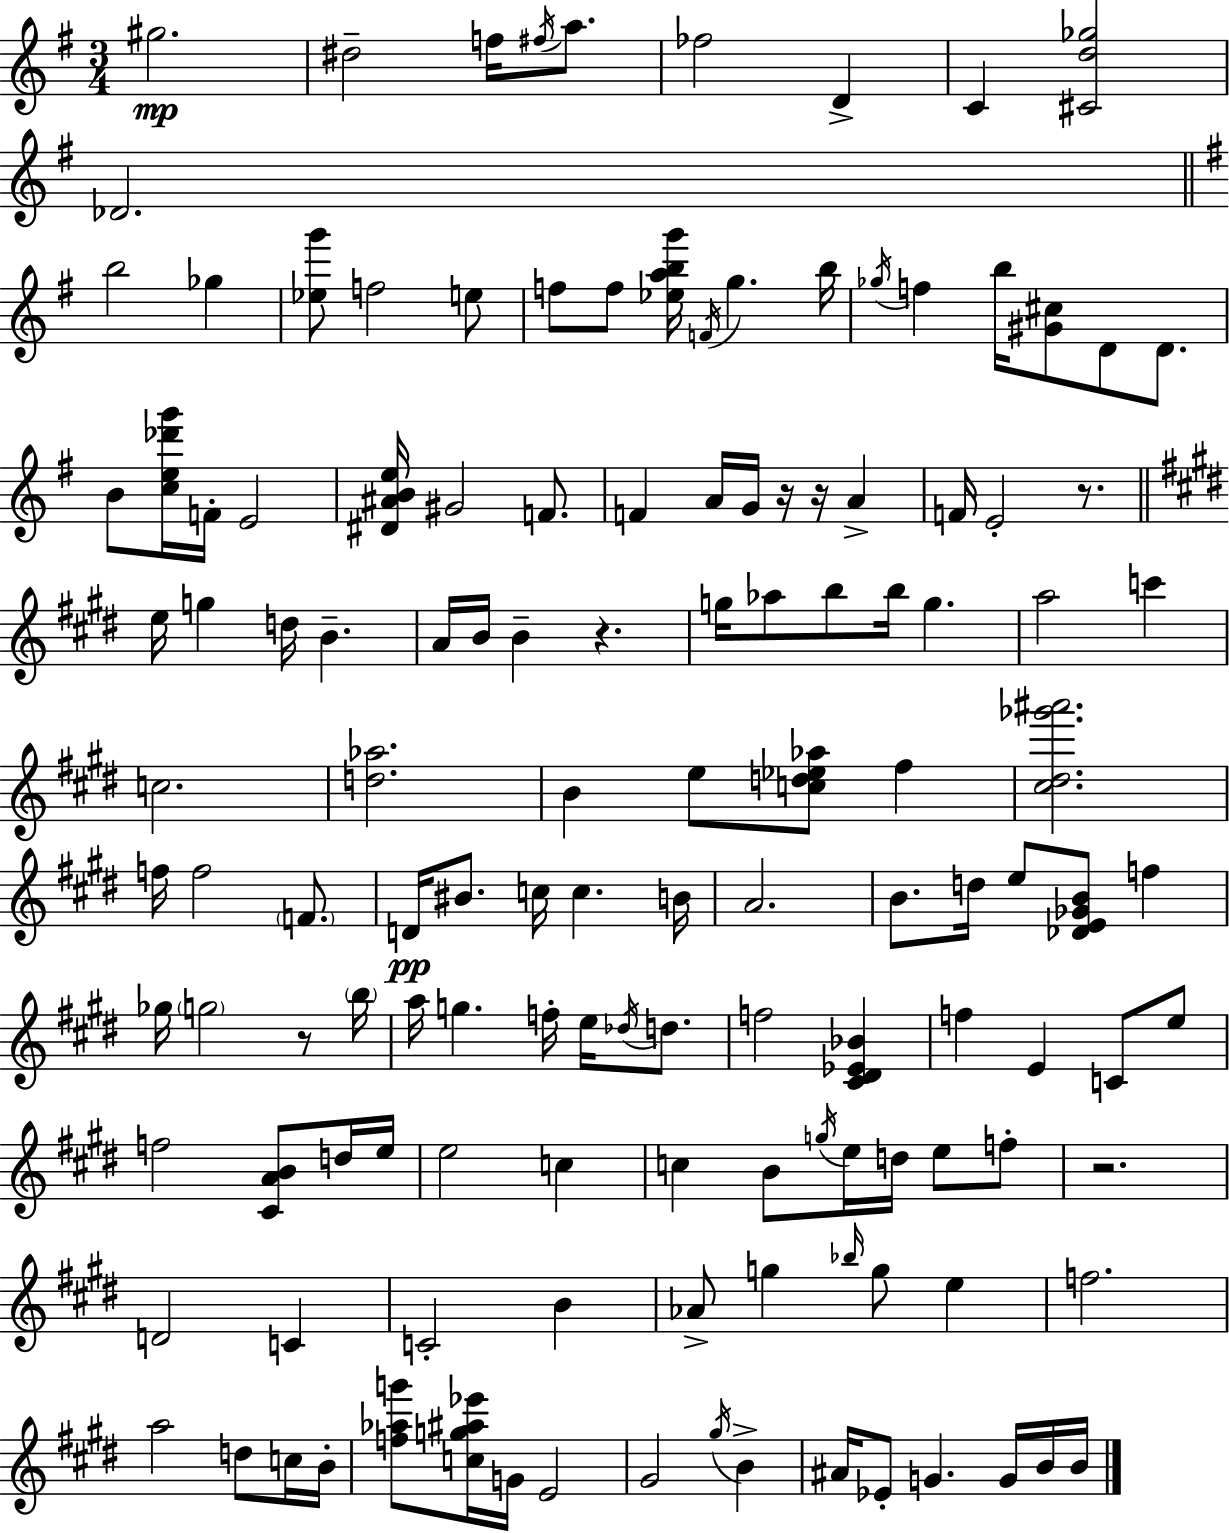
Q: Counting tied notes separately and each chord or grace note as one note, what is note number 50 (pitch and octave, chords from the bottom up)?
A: B5